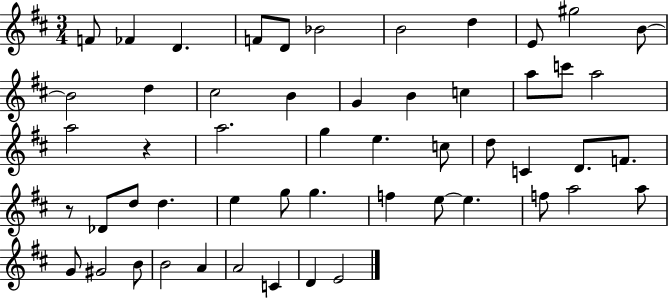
X:1
T:
M:3/4
L:1/8
K:D
=F _F2 D3 | =F D _B4 | B4 d2 | E ^g4 B- |
B4 d2 | c4 B2 | G2 B2 =c2 | a =c' a4 |
a4 z2 | a6 | g2 e3 =c | d =C2 D3/2 =F3/2 |
z _D =d =d3 | e2 g g3 | =f2 e- e3 | =f a4 a |
G ^G4 B | B4 A2 | A4 =C2 | D2 E4 |]